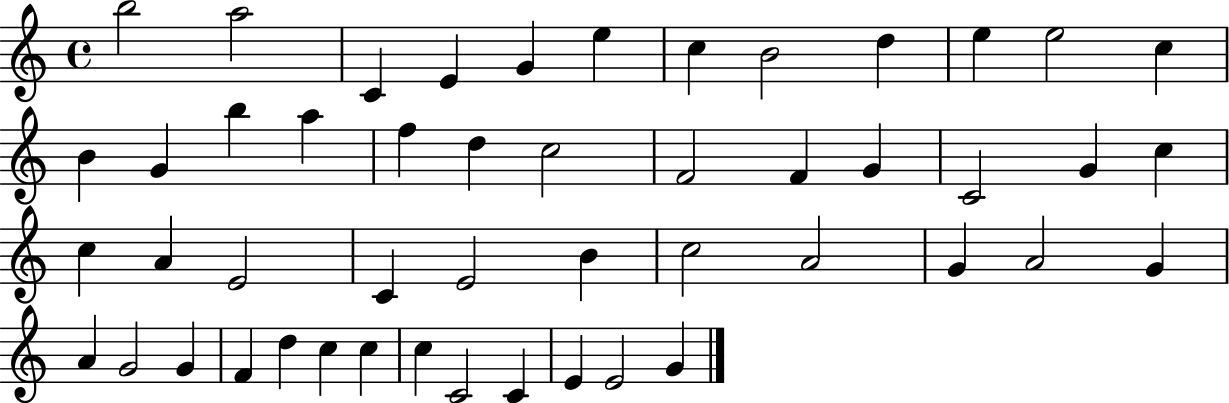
X:1
T:
M:C
L:1/8
K:C
b4 a4 | C2 E2 G2 e2 | c2 B4 d2 | e2 e4 c2 |
B2 G2 b2 a2 | f2 d2 c4 | F4 F2 G2 | C4 G2 c2 |
c2 A2 E4 | C2 E4 B2 | c4 A4 | G2 A4 G2 |
A2 G4 G2 | F2 d2 c2 c2 | c2 C4 C2 | E2 E4 G2 |]